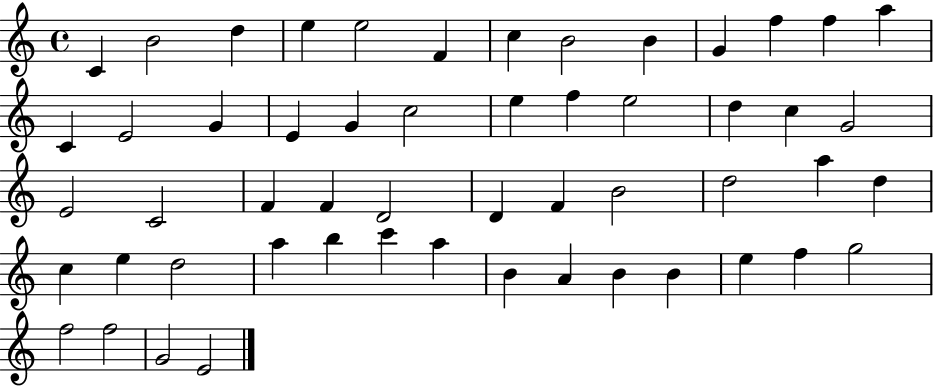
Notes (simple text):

C4/q B4/h D5/q E5/q E5/h F4/q C5/q B4/h B4/q G4/q F5/q F5/q A5/q C4/q E4/h G4/q E4/q G4/q C5/h E5/q F5/q E5/h D5/q C5/q G4/h E4/h C4/h F4/q F4/q D4/h D4/q F4/q B4/h D5/h A5/q D5/q C5/q E5/q D5/h A5/q B5/q C6/q A5/q B4/q A4/q B4/q B4/q E5/q F5/q G5/h F5/h F5/h G4/h E4/h